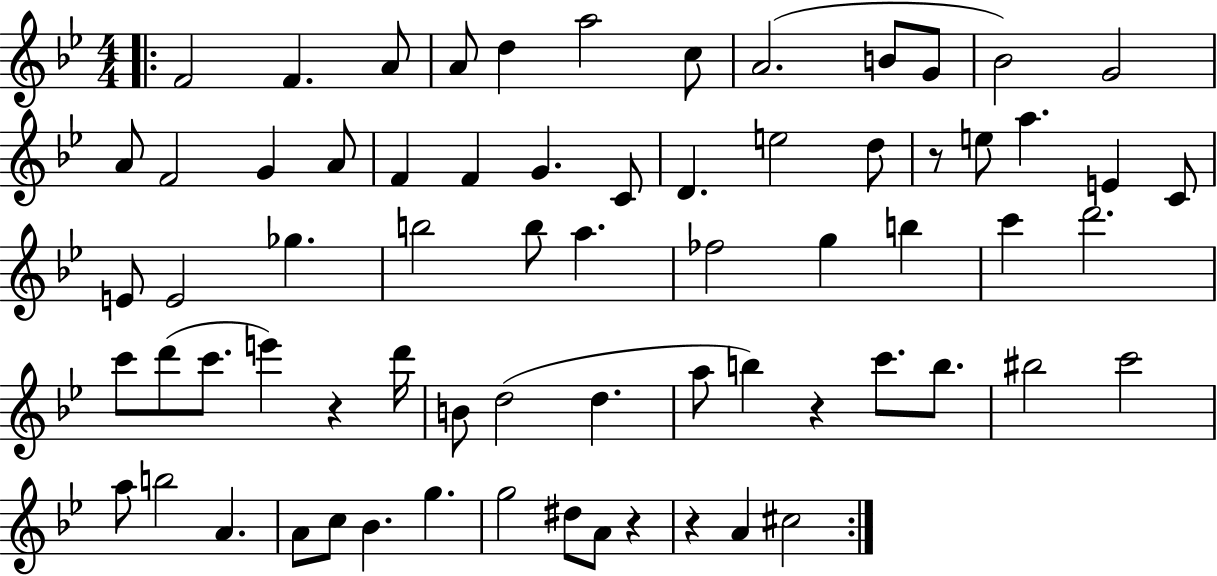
X:1
T:
M:4/4
L:1/8
K:Bb
|: F4 F3 A | A d2 a4 c | (A6 =B G | B4) G4 |
A F4 G2 A | F2 F2 G3 C | D3 =e4 d | z =e a3 =E2 C |
=E =E4 _g3 | =b4 =b a3 | _f4 g2 =b2 | c'2 d'6 |
c' (d' c'3/2 =e'2) z2 d'/2 | =B (d4 d3 | a =b2) z2 c'3/2 =b3/2 | ^b4 c'4 |
a =b4 A3 | A c B3 g3 | g4 ^d A z2 | z2 A2 ^c4 :|